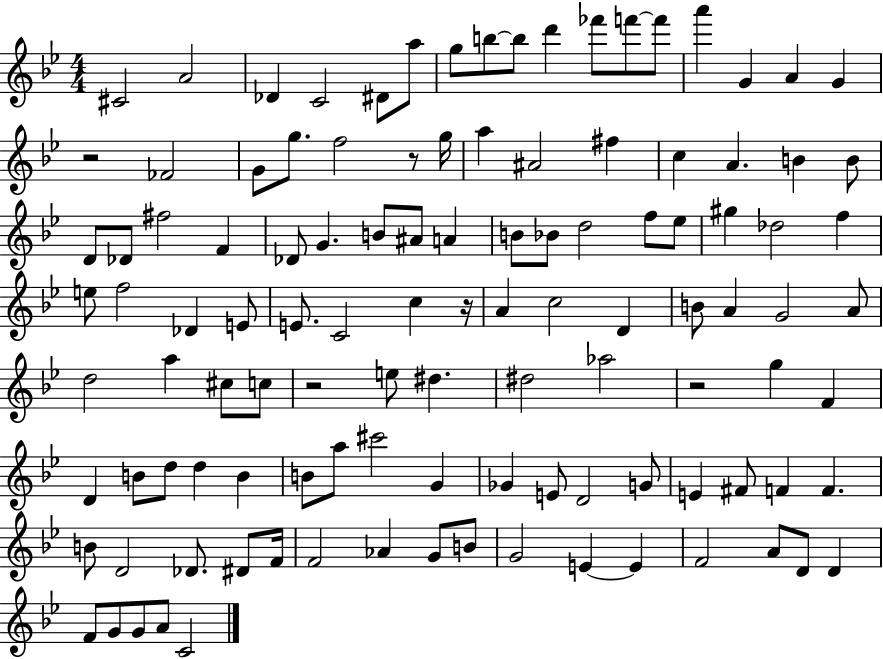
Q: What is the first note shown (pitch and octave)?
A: C#4